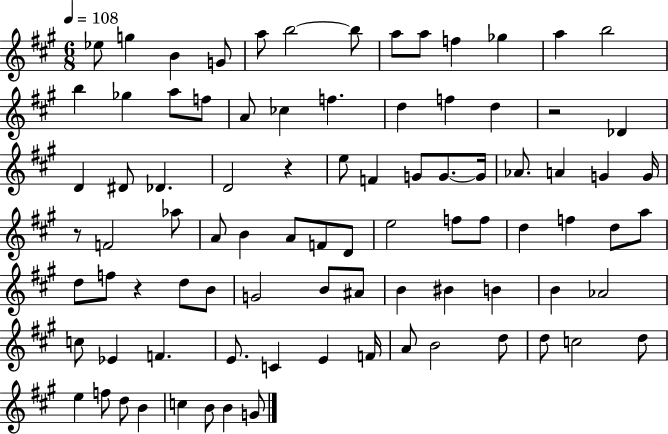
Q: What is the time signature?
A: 6/8